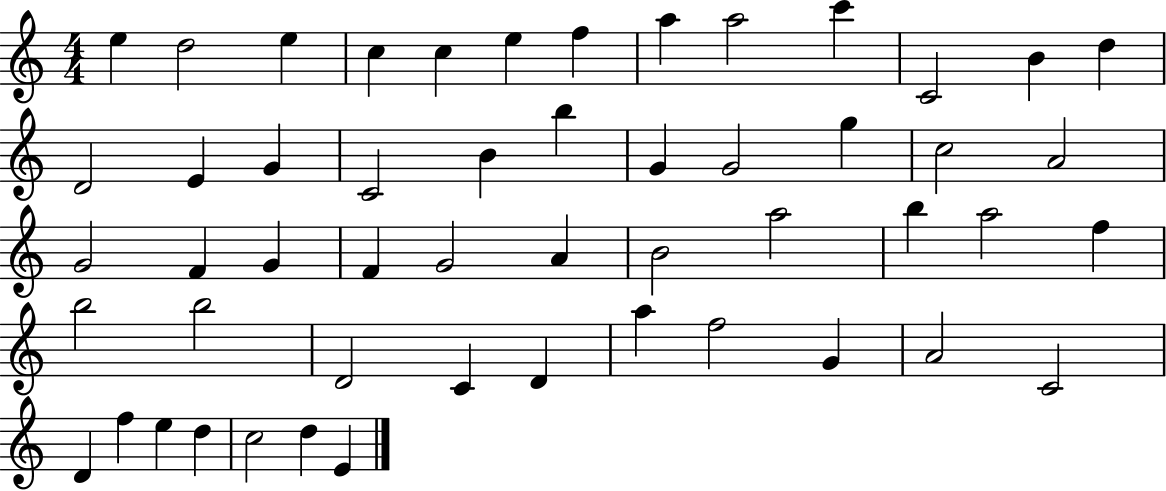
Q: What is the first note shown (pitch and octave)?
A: E5